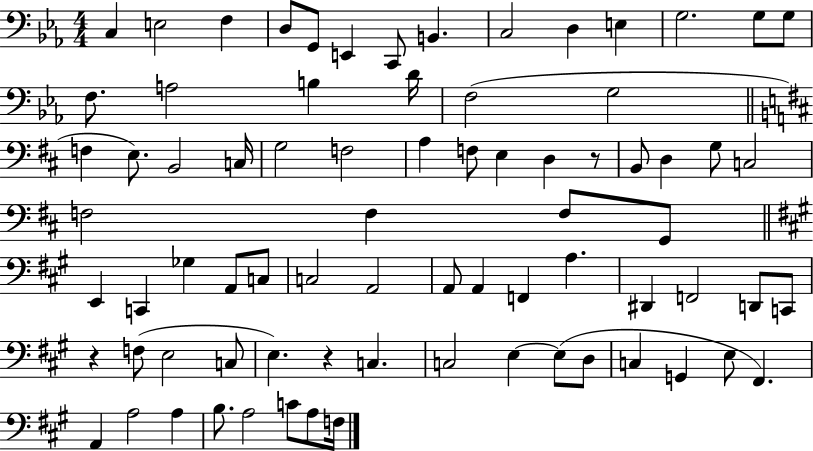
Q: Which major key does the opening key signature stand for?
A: Eb major